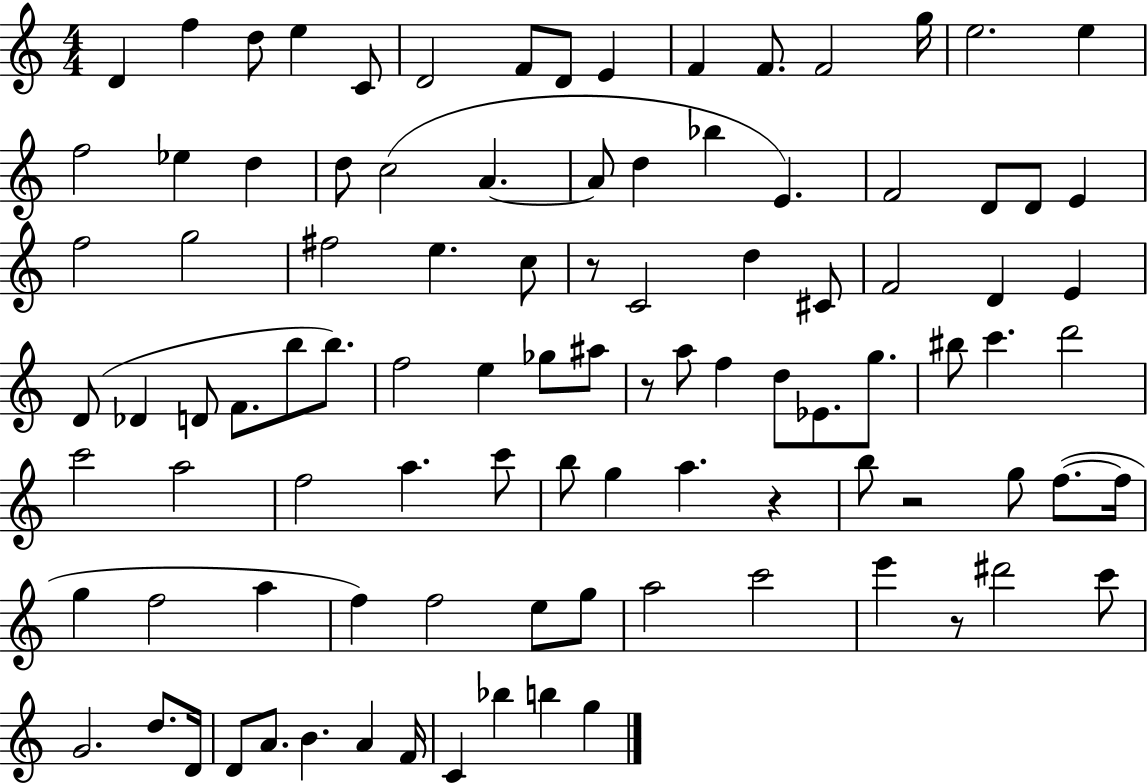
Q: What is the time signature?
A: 4/4